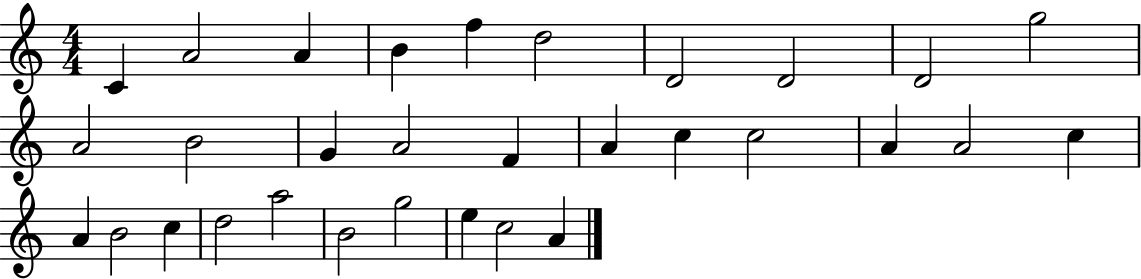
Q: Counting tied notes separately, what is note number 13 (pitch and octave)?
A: G4